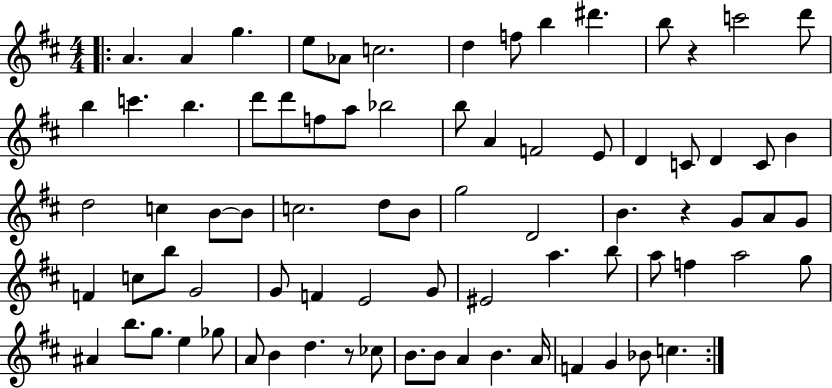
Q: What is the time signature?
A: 4/4